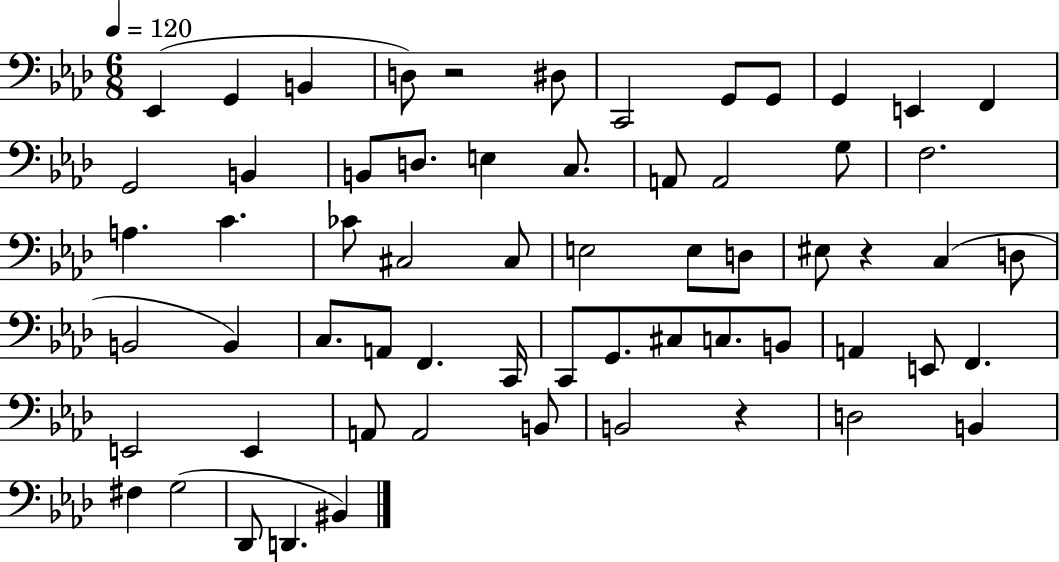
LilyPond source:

{
  \clef bass
  \numericTimeSignature
  \time 6/8
  \key aes \major
  \tempo 4 = 120
  ees,4( g,4 b,4 | d8) r2 dis8 | c,2 g,8 g,8 | g,4 e,4 f,4 | \break g,2 b,4 | b,8 d8. e4 c8. | a,8 a,2 g8 | f2. | \break a4. c'4. | ces'8 cis2 cis8 | e2 e8 d8 | eis8 r4 c4( d8 | \break b,2 b,4) | c8. a,8 f,4. c,16 | c,8 g,8. cis8 c8. b,8 | a,4 e,8 f,4. | \break e,2 e,4 | a,8 a,2 b,8 | b,2 r4 | d2 b,4 | \break fis4 g2( | des,8 d,4. bis,4) | \bar "|."
}